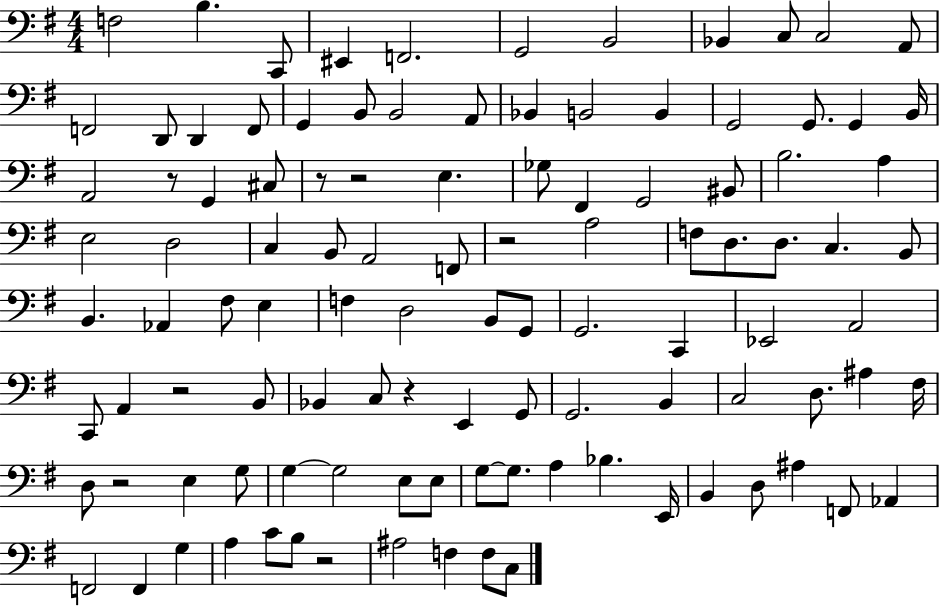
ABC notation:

X:1
T:
M:4/4
L:1/8
K:G clef=bass
=F,4 B,3 C,, | ^E,,2 =F,,6 | G,,4 B,,4 | _B,,2 C, C,4 A,, |
=F,,4 D,, D,,2 =F,, | G,,2 B,, B,,4 A,, | _B,,2 =B,,4 =B,,2 | G,,4 G,,3/2 G,,2 B,,/2 |
A,,4 z G,,2 ^C, | z z4 E,3 | _G, F,,2 =G,,4 ^B,, | B,6 A,2 |
E,4 D,4 | C,2 B,, A,,4 =F,, | z4 A,4 | =F, D,3/2 D,3/2 C,3 B,, |
B,,3 _A,,2 F, E,2 | =F,2 D,4 B,, G,, | G,,6 C,,2 | _E,,4 A,,4 |
C,, A,,2 z4 B,, | _B,,2 C, z2 E,,2 G,, | G,,6 B,,2 | C,4 D,3/2 ^A,2 F,/2 |
D, z4 E,2 G, | G,2- G,4 E, E, | G,- G,3/2 A,2 _B,3 E,,/2 | B,,2 D, ^A,2 =F,, _A,,2 |
=F,,4 =F,,2 G,2 | A,2 C B, z4 | ^A,4 =F,2 =F, C, |]